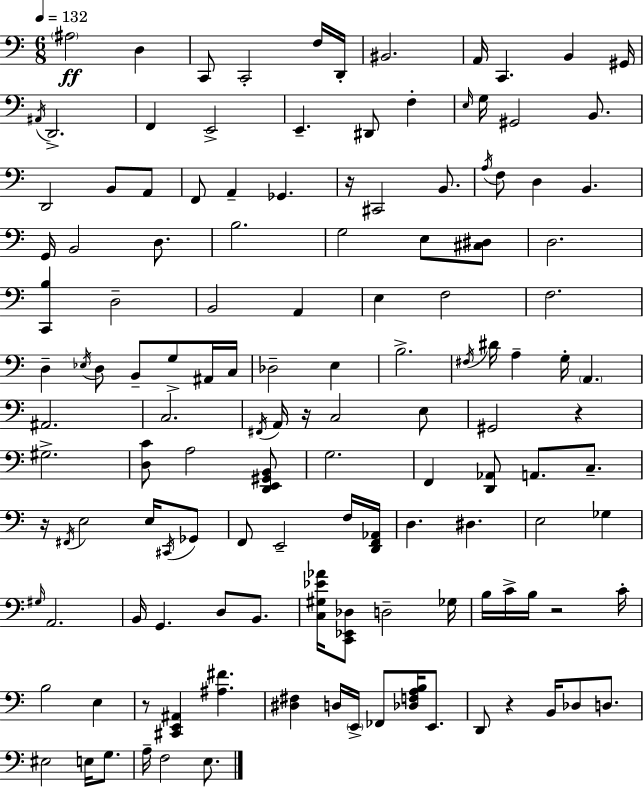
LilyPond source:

{
  \clef bass
  \numericTimeSignature
  \time 6/8
  \key a \minor
  \tempo 4 = 132
  \parenthesize ais2\ff d4 | c,8 c,2-. f16 d,16-. | bis,2. | a,16 c,4. b,4 gis,16 | \break \acciaccatura { ais,16 } d,2.-> | f,4 e,2-> | e,4.-- dis,8 f4-. | \grace { e16 } g16 gis,2 b,8. | \break d,2 b,8 a,8 | f,8 a,4-- ges,4. | r16 cis,2 b,8. | \acciaccatura { a16 } f8 d4 b,4. | \break g,16 b,2 d8. | b2. | g2 e8 <cis dis>8 | d2. | \break <c, b>4 d2-- | b,2 a,4 | e4 f2 | f2. | \break d4-- \acciaccatura { ees16 } d8 b,8-- g8-> ais,16 c16 | des2-- e4 | b2.-> | \acciaccatura { fis16 } dis'16 a4-- g16-. \parenthesize a,4. | \break ais,2. | c2. | \acciaccatura { fis,16 } a,16 r16 c2 e8 | gis,2 r4 | \break gis2.-> | <d c'>8 a2 <d, e, gis, b,>8 | g2. | f,4 <d, aes,>8 a,8. c8.-- | \break r16 \acciaccatura { fis,16 } e2 e16 \acciaccatura { cis,16 } ges,8 | f,8 e,2-- f16 <d, f, aes,>16 | d4. dis4. | e2 ges4 | \break \grace { gis16 } a,2. | b,16 g,4. d8 b,8. | <c gis ees' aes'>16 <c, ees, des>8 d2-- ges16 | b16 c'16-> b16 r2 c'16-. | \break b2 e4 | r8 <cis, e, ais,>4 <ais fis'>4. | <dis fis>4 d16 \parenthesize e,16-> fes,8 <des f a b>16 e,8. | d,8 r4 b,16 des8 d8. | \break eis2 e16 g8. | a16-- f2 e8. | \bar "|."
}